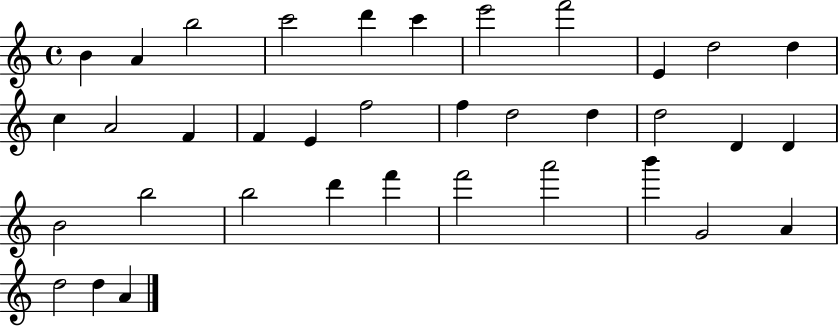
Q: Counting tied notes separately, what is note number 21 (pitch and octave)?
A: D5